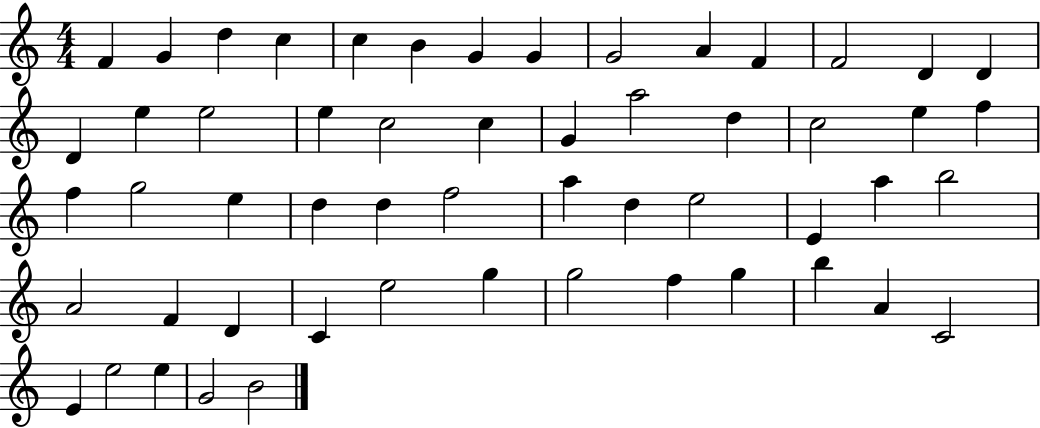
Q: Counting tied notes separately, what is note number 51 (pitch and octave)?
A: E4